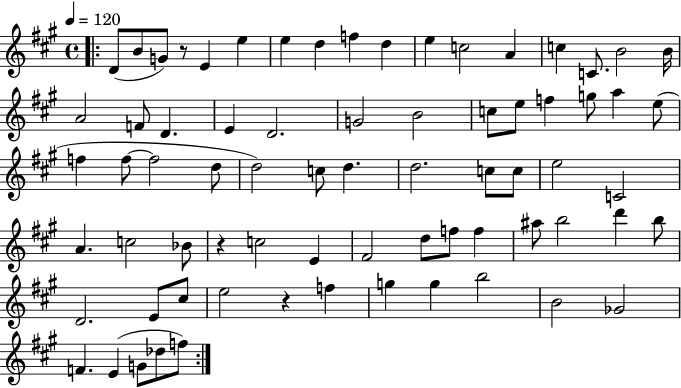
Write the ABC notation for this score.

X:1
T:
M:C
L:1/8
Q:1/4=120
K:A
|: (D B =G) z E2 e2 | e2 d2 =f2 d2 | e2 =c4 A2 | =c2 =C3/2 B4 B/2 |
A4 =F D3 | E2 D6 | =G4 B4 | =c e =f2 =g a2 (e |
=f2 =f- =f4 d | d4) =c d3 | d6 =c =c | e4 =C4 |
A3 =c4 _B | z2 =c4 E2 | F4 d =f =f2 | ^a b4 d'2 b |
D6 E c | e4 z2 =f2 | =g2 =g2 b4 | B4 _G4 |
=F3 (E2 =G _d =f) :|